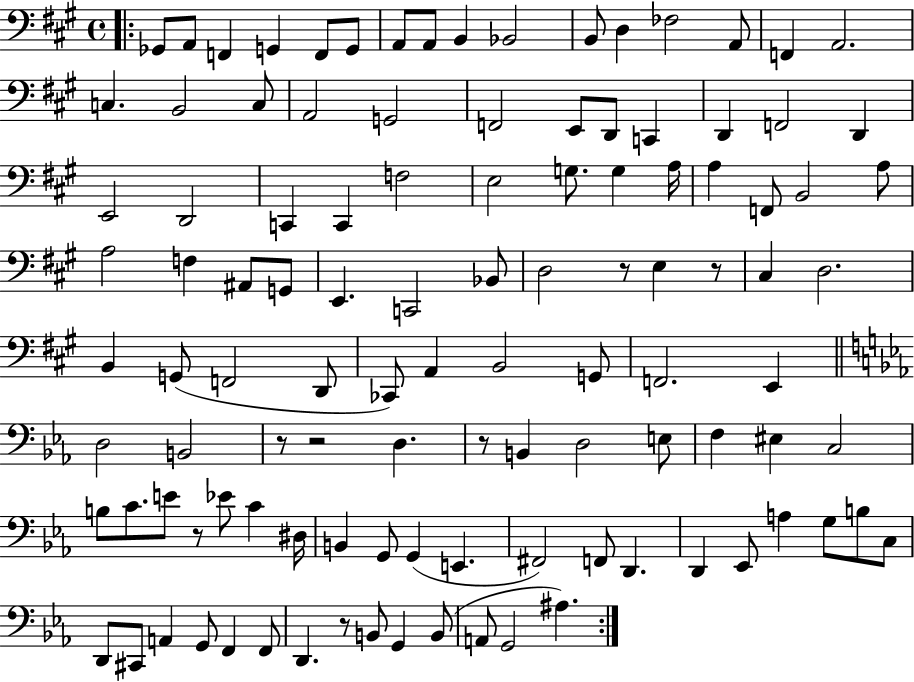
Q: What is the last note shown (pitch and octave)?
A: A#3